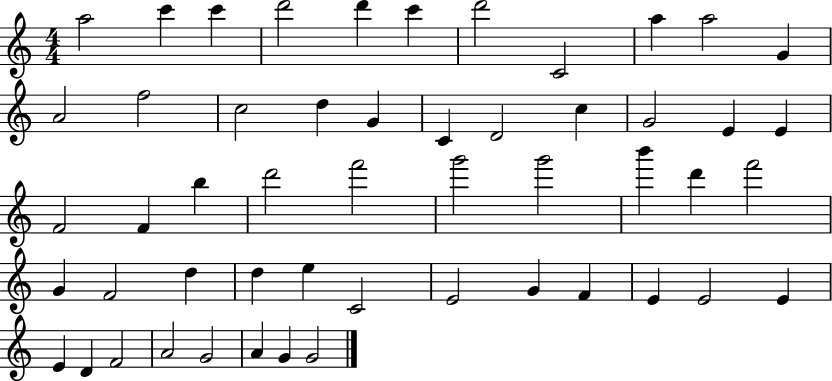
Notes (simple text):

A5/h C6/q C6/q D6/h D6/q C6/q D6/h C4/h A5/q A5/h G4/q A4/h F5/h C5/h D5/q G4/q C4/q D4/h C5/q G4/h E4/q E4/q F4/h F4/q B5/q D6/h F6/h G6/h G6/h B6/q D6/q F6/h G4/q F4/h D5/q D5/q E5/q C4/h E4/h G4/q F4/q E4/q E4/h E4/q E4/q D4/q F4/h A4/h G4/h A4/q G4/q G4/h